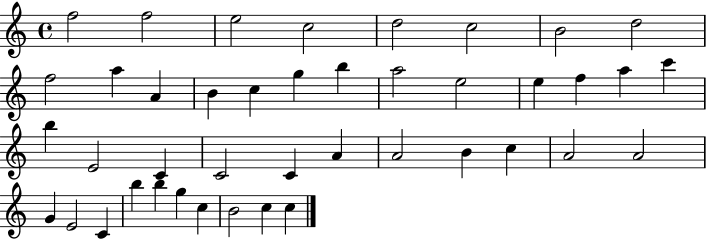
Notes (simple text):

F5/h F5/h E5/h C5/h D5/h C5/h B4/h D5/h F5/h A5/q A4/q B4/q C5/q G5/q B5/q A5/h E5/h E5/q F5/q A5/q C6/q B5/q E4/h C4/q C4/h C4/q A4/q A4/h B4/q C5/q A4/h A4/h G4/q E4/h C4/q B5/q B5/q G5/q C5/q B4/h C5/q C5/q